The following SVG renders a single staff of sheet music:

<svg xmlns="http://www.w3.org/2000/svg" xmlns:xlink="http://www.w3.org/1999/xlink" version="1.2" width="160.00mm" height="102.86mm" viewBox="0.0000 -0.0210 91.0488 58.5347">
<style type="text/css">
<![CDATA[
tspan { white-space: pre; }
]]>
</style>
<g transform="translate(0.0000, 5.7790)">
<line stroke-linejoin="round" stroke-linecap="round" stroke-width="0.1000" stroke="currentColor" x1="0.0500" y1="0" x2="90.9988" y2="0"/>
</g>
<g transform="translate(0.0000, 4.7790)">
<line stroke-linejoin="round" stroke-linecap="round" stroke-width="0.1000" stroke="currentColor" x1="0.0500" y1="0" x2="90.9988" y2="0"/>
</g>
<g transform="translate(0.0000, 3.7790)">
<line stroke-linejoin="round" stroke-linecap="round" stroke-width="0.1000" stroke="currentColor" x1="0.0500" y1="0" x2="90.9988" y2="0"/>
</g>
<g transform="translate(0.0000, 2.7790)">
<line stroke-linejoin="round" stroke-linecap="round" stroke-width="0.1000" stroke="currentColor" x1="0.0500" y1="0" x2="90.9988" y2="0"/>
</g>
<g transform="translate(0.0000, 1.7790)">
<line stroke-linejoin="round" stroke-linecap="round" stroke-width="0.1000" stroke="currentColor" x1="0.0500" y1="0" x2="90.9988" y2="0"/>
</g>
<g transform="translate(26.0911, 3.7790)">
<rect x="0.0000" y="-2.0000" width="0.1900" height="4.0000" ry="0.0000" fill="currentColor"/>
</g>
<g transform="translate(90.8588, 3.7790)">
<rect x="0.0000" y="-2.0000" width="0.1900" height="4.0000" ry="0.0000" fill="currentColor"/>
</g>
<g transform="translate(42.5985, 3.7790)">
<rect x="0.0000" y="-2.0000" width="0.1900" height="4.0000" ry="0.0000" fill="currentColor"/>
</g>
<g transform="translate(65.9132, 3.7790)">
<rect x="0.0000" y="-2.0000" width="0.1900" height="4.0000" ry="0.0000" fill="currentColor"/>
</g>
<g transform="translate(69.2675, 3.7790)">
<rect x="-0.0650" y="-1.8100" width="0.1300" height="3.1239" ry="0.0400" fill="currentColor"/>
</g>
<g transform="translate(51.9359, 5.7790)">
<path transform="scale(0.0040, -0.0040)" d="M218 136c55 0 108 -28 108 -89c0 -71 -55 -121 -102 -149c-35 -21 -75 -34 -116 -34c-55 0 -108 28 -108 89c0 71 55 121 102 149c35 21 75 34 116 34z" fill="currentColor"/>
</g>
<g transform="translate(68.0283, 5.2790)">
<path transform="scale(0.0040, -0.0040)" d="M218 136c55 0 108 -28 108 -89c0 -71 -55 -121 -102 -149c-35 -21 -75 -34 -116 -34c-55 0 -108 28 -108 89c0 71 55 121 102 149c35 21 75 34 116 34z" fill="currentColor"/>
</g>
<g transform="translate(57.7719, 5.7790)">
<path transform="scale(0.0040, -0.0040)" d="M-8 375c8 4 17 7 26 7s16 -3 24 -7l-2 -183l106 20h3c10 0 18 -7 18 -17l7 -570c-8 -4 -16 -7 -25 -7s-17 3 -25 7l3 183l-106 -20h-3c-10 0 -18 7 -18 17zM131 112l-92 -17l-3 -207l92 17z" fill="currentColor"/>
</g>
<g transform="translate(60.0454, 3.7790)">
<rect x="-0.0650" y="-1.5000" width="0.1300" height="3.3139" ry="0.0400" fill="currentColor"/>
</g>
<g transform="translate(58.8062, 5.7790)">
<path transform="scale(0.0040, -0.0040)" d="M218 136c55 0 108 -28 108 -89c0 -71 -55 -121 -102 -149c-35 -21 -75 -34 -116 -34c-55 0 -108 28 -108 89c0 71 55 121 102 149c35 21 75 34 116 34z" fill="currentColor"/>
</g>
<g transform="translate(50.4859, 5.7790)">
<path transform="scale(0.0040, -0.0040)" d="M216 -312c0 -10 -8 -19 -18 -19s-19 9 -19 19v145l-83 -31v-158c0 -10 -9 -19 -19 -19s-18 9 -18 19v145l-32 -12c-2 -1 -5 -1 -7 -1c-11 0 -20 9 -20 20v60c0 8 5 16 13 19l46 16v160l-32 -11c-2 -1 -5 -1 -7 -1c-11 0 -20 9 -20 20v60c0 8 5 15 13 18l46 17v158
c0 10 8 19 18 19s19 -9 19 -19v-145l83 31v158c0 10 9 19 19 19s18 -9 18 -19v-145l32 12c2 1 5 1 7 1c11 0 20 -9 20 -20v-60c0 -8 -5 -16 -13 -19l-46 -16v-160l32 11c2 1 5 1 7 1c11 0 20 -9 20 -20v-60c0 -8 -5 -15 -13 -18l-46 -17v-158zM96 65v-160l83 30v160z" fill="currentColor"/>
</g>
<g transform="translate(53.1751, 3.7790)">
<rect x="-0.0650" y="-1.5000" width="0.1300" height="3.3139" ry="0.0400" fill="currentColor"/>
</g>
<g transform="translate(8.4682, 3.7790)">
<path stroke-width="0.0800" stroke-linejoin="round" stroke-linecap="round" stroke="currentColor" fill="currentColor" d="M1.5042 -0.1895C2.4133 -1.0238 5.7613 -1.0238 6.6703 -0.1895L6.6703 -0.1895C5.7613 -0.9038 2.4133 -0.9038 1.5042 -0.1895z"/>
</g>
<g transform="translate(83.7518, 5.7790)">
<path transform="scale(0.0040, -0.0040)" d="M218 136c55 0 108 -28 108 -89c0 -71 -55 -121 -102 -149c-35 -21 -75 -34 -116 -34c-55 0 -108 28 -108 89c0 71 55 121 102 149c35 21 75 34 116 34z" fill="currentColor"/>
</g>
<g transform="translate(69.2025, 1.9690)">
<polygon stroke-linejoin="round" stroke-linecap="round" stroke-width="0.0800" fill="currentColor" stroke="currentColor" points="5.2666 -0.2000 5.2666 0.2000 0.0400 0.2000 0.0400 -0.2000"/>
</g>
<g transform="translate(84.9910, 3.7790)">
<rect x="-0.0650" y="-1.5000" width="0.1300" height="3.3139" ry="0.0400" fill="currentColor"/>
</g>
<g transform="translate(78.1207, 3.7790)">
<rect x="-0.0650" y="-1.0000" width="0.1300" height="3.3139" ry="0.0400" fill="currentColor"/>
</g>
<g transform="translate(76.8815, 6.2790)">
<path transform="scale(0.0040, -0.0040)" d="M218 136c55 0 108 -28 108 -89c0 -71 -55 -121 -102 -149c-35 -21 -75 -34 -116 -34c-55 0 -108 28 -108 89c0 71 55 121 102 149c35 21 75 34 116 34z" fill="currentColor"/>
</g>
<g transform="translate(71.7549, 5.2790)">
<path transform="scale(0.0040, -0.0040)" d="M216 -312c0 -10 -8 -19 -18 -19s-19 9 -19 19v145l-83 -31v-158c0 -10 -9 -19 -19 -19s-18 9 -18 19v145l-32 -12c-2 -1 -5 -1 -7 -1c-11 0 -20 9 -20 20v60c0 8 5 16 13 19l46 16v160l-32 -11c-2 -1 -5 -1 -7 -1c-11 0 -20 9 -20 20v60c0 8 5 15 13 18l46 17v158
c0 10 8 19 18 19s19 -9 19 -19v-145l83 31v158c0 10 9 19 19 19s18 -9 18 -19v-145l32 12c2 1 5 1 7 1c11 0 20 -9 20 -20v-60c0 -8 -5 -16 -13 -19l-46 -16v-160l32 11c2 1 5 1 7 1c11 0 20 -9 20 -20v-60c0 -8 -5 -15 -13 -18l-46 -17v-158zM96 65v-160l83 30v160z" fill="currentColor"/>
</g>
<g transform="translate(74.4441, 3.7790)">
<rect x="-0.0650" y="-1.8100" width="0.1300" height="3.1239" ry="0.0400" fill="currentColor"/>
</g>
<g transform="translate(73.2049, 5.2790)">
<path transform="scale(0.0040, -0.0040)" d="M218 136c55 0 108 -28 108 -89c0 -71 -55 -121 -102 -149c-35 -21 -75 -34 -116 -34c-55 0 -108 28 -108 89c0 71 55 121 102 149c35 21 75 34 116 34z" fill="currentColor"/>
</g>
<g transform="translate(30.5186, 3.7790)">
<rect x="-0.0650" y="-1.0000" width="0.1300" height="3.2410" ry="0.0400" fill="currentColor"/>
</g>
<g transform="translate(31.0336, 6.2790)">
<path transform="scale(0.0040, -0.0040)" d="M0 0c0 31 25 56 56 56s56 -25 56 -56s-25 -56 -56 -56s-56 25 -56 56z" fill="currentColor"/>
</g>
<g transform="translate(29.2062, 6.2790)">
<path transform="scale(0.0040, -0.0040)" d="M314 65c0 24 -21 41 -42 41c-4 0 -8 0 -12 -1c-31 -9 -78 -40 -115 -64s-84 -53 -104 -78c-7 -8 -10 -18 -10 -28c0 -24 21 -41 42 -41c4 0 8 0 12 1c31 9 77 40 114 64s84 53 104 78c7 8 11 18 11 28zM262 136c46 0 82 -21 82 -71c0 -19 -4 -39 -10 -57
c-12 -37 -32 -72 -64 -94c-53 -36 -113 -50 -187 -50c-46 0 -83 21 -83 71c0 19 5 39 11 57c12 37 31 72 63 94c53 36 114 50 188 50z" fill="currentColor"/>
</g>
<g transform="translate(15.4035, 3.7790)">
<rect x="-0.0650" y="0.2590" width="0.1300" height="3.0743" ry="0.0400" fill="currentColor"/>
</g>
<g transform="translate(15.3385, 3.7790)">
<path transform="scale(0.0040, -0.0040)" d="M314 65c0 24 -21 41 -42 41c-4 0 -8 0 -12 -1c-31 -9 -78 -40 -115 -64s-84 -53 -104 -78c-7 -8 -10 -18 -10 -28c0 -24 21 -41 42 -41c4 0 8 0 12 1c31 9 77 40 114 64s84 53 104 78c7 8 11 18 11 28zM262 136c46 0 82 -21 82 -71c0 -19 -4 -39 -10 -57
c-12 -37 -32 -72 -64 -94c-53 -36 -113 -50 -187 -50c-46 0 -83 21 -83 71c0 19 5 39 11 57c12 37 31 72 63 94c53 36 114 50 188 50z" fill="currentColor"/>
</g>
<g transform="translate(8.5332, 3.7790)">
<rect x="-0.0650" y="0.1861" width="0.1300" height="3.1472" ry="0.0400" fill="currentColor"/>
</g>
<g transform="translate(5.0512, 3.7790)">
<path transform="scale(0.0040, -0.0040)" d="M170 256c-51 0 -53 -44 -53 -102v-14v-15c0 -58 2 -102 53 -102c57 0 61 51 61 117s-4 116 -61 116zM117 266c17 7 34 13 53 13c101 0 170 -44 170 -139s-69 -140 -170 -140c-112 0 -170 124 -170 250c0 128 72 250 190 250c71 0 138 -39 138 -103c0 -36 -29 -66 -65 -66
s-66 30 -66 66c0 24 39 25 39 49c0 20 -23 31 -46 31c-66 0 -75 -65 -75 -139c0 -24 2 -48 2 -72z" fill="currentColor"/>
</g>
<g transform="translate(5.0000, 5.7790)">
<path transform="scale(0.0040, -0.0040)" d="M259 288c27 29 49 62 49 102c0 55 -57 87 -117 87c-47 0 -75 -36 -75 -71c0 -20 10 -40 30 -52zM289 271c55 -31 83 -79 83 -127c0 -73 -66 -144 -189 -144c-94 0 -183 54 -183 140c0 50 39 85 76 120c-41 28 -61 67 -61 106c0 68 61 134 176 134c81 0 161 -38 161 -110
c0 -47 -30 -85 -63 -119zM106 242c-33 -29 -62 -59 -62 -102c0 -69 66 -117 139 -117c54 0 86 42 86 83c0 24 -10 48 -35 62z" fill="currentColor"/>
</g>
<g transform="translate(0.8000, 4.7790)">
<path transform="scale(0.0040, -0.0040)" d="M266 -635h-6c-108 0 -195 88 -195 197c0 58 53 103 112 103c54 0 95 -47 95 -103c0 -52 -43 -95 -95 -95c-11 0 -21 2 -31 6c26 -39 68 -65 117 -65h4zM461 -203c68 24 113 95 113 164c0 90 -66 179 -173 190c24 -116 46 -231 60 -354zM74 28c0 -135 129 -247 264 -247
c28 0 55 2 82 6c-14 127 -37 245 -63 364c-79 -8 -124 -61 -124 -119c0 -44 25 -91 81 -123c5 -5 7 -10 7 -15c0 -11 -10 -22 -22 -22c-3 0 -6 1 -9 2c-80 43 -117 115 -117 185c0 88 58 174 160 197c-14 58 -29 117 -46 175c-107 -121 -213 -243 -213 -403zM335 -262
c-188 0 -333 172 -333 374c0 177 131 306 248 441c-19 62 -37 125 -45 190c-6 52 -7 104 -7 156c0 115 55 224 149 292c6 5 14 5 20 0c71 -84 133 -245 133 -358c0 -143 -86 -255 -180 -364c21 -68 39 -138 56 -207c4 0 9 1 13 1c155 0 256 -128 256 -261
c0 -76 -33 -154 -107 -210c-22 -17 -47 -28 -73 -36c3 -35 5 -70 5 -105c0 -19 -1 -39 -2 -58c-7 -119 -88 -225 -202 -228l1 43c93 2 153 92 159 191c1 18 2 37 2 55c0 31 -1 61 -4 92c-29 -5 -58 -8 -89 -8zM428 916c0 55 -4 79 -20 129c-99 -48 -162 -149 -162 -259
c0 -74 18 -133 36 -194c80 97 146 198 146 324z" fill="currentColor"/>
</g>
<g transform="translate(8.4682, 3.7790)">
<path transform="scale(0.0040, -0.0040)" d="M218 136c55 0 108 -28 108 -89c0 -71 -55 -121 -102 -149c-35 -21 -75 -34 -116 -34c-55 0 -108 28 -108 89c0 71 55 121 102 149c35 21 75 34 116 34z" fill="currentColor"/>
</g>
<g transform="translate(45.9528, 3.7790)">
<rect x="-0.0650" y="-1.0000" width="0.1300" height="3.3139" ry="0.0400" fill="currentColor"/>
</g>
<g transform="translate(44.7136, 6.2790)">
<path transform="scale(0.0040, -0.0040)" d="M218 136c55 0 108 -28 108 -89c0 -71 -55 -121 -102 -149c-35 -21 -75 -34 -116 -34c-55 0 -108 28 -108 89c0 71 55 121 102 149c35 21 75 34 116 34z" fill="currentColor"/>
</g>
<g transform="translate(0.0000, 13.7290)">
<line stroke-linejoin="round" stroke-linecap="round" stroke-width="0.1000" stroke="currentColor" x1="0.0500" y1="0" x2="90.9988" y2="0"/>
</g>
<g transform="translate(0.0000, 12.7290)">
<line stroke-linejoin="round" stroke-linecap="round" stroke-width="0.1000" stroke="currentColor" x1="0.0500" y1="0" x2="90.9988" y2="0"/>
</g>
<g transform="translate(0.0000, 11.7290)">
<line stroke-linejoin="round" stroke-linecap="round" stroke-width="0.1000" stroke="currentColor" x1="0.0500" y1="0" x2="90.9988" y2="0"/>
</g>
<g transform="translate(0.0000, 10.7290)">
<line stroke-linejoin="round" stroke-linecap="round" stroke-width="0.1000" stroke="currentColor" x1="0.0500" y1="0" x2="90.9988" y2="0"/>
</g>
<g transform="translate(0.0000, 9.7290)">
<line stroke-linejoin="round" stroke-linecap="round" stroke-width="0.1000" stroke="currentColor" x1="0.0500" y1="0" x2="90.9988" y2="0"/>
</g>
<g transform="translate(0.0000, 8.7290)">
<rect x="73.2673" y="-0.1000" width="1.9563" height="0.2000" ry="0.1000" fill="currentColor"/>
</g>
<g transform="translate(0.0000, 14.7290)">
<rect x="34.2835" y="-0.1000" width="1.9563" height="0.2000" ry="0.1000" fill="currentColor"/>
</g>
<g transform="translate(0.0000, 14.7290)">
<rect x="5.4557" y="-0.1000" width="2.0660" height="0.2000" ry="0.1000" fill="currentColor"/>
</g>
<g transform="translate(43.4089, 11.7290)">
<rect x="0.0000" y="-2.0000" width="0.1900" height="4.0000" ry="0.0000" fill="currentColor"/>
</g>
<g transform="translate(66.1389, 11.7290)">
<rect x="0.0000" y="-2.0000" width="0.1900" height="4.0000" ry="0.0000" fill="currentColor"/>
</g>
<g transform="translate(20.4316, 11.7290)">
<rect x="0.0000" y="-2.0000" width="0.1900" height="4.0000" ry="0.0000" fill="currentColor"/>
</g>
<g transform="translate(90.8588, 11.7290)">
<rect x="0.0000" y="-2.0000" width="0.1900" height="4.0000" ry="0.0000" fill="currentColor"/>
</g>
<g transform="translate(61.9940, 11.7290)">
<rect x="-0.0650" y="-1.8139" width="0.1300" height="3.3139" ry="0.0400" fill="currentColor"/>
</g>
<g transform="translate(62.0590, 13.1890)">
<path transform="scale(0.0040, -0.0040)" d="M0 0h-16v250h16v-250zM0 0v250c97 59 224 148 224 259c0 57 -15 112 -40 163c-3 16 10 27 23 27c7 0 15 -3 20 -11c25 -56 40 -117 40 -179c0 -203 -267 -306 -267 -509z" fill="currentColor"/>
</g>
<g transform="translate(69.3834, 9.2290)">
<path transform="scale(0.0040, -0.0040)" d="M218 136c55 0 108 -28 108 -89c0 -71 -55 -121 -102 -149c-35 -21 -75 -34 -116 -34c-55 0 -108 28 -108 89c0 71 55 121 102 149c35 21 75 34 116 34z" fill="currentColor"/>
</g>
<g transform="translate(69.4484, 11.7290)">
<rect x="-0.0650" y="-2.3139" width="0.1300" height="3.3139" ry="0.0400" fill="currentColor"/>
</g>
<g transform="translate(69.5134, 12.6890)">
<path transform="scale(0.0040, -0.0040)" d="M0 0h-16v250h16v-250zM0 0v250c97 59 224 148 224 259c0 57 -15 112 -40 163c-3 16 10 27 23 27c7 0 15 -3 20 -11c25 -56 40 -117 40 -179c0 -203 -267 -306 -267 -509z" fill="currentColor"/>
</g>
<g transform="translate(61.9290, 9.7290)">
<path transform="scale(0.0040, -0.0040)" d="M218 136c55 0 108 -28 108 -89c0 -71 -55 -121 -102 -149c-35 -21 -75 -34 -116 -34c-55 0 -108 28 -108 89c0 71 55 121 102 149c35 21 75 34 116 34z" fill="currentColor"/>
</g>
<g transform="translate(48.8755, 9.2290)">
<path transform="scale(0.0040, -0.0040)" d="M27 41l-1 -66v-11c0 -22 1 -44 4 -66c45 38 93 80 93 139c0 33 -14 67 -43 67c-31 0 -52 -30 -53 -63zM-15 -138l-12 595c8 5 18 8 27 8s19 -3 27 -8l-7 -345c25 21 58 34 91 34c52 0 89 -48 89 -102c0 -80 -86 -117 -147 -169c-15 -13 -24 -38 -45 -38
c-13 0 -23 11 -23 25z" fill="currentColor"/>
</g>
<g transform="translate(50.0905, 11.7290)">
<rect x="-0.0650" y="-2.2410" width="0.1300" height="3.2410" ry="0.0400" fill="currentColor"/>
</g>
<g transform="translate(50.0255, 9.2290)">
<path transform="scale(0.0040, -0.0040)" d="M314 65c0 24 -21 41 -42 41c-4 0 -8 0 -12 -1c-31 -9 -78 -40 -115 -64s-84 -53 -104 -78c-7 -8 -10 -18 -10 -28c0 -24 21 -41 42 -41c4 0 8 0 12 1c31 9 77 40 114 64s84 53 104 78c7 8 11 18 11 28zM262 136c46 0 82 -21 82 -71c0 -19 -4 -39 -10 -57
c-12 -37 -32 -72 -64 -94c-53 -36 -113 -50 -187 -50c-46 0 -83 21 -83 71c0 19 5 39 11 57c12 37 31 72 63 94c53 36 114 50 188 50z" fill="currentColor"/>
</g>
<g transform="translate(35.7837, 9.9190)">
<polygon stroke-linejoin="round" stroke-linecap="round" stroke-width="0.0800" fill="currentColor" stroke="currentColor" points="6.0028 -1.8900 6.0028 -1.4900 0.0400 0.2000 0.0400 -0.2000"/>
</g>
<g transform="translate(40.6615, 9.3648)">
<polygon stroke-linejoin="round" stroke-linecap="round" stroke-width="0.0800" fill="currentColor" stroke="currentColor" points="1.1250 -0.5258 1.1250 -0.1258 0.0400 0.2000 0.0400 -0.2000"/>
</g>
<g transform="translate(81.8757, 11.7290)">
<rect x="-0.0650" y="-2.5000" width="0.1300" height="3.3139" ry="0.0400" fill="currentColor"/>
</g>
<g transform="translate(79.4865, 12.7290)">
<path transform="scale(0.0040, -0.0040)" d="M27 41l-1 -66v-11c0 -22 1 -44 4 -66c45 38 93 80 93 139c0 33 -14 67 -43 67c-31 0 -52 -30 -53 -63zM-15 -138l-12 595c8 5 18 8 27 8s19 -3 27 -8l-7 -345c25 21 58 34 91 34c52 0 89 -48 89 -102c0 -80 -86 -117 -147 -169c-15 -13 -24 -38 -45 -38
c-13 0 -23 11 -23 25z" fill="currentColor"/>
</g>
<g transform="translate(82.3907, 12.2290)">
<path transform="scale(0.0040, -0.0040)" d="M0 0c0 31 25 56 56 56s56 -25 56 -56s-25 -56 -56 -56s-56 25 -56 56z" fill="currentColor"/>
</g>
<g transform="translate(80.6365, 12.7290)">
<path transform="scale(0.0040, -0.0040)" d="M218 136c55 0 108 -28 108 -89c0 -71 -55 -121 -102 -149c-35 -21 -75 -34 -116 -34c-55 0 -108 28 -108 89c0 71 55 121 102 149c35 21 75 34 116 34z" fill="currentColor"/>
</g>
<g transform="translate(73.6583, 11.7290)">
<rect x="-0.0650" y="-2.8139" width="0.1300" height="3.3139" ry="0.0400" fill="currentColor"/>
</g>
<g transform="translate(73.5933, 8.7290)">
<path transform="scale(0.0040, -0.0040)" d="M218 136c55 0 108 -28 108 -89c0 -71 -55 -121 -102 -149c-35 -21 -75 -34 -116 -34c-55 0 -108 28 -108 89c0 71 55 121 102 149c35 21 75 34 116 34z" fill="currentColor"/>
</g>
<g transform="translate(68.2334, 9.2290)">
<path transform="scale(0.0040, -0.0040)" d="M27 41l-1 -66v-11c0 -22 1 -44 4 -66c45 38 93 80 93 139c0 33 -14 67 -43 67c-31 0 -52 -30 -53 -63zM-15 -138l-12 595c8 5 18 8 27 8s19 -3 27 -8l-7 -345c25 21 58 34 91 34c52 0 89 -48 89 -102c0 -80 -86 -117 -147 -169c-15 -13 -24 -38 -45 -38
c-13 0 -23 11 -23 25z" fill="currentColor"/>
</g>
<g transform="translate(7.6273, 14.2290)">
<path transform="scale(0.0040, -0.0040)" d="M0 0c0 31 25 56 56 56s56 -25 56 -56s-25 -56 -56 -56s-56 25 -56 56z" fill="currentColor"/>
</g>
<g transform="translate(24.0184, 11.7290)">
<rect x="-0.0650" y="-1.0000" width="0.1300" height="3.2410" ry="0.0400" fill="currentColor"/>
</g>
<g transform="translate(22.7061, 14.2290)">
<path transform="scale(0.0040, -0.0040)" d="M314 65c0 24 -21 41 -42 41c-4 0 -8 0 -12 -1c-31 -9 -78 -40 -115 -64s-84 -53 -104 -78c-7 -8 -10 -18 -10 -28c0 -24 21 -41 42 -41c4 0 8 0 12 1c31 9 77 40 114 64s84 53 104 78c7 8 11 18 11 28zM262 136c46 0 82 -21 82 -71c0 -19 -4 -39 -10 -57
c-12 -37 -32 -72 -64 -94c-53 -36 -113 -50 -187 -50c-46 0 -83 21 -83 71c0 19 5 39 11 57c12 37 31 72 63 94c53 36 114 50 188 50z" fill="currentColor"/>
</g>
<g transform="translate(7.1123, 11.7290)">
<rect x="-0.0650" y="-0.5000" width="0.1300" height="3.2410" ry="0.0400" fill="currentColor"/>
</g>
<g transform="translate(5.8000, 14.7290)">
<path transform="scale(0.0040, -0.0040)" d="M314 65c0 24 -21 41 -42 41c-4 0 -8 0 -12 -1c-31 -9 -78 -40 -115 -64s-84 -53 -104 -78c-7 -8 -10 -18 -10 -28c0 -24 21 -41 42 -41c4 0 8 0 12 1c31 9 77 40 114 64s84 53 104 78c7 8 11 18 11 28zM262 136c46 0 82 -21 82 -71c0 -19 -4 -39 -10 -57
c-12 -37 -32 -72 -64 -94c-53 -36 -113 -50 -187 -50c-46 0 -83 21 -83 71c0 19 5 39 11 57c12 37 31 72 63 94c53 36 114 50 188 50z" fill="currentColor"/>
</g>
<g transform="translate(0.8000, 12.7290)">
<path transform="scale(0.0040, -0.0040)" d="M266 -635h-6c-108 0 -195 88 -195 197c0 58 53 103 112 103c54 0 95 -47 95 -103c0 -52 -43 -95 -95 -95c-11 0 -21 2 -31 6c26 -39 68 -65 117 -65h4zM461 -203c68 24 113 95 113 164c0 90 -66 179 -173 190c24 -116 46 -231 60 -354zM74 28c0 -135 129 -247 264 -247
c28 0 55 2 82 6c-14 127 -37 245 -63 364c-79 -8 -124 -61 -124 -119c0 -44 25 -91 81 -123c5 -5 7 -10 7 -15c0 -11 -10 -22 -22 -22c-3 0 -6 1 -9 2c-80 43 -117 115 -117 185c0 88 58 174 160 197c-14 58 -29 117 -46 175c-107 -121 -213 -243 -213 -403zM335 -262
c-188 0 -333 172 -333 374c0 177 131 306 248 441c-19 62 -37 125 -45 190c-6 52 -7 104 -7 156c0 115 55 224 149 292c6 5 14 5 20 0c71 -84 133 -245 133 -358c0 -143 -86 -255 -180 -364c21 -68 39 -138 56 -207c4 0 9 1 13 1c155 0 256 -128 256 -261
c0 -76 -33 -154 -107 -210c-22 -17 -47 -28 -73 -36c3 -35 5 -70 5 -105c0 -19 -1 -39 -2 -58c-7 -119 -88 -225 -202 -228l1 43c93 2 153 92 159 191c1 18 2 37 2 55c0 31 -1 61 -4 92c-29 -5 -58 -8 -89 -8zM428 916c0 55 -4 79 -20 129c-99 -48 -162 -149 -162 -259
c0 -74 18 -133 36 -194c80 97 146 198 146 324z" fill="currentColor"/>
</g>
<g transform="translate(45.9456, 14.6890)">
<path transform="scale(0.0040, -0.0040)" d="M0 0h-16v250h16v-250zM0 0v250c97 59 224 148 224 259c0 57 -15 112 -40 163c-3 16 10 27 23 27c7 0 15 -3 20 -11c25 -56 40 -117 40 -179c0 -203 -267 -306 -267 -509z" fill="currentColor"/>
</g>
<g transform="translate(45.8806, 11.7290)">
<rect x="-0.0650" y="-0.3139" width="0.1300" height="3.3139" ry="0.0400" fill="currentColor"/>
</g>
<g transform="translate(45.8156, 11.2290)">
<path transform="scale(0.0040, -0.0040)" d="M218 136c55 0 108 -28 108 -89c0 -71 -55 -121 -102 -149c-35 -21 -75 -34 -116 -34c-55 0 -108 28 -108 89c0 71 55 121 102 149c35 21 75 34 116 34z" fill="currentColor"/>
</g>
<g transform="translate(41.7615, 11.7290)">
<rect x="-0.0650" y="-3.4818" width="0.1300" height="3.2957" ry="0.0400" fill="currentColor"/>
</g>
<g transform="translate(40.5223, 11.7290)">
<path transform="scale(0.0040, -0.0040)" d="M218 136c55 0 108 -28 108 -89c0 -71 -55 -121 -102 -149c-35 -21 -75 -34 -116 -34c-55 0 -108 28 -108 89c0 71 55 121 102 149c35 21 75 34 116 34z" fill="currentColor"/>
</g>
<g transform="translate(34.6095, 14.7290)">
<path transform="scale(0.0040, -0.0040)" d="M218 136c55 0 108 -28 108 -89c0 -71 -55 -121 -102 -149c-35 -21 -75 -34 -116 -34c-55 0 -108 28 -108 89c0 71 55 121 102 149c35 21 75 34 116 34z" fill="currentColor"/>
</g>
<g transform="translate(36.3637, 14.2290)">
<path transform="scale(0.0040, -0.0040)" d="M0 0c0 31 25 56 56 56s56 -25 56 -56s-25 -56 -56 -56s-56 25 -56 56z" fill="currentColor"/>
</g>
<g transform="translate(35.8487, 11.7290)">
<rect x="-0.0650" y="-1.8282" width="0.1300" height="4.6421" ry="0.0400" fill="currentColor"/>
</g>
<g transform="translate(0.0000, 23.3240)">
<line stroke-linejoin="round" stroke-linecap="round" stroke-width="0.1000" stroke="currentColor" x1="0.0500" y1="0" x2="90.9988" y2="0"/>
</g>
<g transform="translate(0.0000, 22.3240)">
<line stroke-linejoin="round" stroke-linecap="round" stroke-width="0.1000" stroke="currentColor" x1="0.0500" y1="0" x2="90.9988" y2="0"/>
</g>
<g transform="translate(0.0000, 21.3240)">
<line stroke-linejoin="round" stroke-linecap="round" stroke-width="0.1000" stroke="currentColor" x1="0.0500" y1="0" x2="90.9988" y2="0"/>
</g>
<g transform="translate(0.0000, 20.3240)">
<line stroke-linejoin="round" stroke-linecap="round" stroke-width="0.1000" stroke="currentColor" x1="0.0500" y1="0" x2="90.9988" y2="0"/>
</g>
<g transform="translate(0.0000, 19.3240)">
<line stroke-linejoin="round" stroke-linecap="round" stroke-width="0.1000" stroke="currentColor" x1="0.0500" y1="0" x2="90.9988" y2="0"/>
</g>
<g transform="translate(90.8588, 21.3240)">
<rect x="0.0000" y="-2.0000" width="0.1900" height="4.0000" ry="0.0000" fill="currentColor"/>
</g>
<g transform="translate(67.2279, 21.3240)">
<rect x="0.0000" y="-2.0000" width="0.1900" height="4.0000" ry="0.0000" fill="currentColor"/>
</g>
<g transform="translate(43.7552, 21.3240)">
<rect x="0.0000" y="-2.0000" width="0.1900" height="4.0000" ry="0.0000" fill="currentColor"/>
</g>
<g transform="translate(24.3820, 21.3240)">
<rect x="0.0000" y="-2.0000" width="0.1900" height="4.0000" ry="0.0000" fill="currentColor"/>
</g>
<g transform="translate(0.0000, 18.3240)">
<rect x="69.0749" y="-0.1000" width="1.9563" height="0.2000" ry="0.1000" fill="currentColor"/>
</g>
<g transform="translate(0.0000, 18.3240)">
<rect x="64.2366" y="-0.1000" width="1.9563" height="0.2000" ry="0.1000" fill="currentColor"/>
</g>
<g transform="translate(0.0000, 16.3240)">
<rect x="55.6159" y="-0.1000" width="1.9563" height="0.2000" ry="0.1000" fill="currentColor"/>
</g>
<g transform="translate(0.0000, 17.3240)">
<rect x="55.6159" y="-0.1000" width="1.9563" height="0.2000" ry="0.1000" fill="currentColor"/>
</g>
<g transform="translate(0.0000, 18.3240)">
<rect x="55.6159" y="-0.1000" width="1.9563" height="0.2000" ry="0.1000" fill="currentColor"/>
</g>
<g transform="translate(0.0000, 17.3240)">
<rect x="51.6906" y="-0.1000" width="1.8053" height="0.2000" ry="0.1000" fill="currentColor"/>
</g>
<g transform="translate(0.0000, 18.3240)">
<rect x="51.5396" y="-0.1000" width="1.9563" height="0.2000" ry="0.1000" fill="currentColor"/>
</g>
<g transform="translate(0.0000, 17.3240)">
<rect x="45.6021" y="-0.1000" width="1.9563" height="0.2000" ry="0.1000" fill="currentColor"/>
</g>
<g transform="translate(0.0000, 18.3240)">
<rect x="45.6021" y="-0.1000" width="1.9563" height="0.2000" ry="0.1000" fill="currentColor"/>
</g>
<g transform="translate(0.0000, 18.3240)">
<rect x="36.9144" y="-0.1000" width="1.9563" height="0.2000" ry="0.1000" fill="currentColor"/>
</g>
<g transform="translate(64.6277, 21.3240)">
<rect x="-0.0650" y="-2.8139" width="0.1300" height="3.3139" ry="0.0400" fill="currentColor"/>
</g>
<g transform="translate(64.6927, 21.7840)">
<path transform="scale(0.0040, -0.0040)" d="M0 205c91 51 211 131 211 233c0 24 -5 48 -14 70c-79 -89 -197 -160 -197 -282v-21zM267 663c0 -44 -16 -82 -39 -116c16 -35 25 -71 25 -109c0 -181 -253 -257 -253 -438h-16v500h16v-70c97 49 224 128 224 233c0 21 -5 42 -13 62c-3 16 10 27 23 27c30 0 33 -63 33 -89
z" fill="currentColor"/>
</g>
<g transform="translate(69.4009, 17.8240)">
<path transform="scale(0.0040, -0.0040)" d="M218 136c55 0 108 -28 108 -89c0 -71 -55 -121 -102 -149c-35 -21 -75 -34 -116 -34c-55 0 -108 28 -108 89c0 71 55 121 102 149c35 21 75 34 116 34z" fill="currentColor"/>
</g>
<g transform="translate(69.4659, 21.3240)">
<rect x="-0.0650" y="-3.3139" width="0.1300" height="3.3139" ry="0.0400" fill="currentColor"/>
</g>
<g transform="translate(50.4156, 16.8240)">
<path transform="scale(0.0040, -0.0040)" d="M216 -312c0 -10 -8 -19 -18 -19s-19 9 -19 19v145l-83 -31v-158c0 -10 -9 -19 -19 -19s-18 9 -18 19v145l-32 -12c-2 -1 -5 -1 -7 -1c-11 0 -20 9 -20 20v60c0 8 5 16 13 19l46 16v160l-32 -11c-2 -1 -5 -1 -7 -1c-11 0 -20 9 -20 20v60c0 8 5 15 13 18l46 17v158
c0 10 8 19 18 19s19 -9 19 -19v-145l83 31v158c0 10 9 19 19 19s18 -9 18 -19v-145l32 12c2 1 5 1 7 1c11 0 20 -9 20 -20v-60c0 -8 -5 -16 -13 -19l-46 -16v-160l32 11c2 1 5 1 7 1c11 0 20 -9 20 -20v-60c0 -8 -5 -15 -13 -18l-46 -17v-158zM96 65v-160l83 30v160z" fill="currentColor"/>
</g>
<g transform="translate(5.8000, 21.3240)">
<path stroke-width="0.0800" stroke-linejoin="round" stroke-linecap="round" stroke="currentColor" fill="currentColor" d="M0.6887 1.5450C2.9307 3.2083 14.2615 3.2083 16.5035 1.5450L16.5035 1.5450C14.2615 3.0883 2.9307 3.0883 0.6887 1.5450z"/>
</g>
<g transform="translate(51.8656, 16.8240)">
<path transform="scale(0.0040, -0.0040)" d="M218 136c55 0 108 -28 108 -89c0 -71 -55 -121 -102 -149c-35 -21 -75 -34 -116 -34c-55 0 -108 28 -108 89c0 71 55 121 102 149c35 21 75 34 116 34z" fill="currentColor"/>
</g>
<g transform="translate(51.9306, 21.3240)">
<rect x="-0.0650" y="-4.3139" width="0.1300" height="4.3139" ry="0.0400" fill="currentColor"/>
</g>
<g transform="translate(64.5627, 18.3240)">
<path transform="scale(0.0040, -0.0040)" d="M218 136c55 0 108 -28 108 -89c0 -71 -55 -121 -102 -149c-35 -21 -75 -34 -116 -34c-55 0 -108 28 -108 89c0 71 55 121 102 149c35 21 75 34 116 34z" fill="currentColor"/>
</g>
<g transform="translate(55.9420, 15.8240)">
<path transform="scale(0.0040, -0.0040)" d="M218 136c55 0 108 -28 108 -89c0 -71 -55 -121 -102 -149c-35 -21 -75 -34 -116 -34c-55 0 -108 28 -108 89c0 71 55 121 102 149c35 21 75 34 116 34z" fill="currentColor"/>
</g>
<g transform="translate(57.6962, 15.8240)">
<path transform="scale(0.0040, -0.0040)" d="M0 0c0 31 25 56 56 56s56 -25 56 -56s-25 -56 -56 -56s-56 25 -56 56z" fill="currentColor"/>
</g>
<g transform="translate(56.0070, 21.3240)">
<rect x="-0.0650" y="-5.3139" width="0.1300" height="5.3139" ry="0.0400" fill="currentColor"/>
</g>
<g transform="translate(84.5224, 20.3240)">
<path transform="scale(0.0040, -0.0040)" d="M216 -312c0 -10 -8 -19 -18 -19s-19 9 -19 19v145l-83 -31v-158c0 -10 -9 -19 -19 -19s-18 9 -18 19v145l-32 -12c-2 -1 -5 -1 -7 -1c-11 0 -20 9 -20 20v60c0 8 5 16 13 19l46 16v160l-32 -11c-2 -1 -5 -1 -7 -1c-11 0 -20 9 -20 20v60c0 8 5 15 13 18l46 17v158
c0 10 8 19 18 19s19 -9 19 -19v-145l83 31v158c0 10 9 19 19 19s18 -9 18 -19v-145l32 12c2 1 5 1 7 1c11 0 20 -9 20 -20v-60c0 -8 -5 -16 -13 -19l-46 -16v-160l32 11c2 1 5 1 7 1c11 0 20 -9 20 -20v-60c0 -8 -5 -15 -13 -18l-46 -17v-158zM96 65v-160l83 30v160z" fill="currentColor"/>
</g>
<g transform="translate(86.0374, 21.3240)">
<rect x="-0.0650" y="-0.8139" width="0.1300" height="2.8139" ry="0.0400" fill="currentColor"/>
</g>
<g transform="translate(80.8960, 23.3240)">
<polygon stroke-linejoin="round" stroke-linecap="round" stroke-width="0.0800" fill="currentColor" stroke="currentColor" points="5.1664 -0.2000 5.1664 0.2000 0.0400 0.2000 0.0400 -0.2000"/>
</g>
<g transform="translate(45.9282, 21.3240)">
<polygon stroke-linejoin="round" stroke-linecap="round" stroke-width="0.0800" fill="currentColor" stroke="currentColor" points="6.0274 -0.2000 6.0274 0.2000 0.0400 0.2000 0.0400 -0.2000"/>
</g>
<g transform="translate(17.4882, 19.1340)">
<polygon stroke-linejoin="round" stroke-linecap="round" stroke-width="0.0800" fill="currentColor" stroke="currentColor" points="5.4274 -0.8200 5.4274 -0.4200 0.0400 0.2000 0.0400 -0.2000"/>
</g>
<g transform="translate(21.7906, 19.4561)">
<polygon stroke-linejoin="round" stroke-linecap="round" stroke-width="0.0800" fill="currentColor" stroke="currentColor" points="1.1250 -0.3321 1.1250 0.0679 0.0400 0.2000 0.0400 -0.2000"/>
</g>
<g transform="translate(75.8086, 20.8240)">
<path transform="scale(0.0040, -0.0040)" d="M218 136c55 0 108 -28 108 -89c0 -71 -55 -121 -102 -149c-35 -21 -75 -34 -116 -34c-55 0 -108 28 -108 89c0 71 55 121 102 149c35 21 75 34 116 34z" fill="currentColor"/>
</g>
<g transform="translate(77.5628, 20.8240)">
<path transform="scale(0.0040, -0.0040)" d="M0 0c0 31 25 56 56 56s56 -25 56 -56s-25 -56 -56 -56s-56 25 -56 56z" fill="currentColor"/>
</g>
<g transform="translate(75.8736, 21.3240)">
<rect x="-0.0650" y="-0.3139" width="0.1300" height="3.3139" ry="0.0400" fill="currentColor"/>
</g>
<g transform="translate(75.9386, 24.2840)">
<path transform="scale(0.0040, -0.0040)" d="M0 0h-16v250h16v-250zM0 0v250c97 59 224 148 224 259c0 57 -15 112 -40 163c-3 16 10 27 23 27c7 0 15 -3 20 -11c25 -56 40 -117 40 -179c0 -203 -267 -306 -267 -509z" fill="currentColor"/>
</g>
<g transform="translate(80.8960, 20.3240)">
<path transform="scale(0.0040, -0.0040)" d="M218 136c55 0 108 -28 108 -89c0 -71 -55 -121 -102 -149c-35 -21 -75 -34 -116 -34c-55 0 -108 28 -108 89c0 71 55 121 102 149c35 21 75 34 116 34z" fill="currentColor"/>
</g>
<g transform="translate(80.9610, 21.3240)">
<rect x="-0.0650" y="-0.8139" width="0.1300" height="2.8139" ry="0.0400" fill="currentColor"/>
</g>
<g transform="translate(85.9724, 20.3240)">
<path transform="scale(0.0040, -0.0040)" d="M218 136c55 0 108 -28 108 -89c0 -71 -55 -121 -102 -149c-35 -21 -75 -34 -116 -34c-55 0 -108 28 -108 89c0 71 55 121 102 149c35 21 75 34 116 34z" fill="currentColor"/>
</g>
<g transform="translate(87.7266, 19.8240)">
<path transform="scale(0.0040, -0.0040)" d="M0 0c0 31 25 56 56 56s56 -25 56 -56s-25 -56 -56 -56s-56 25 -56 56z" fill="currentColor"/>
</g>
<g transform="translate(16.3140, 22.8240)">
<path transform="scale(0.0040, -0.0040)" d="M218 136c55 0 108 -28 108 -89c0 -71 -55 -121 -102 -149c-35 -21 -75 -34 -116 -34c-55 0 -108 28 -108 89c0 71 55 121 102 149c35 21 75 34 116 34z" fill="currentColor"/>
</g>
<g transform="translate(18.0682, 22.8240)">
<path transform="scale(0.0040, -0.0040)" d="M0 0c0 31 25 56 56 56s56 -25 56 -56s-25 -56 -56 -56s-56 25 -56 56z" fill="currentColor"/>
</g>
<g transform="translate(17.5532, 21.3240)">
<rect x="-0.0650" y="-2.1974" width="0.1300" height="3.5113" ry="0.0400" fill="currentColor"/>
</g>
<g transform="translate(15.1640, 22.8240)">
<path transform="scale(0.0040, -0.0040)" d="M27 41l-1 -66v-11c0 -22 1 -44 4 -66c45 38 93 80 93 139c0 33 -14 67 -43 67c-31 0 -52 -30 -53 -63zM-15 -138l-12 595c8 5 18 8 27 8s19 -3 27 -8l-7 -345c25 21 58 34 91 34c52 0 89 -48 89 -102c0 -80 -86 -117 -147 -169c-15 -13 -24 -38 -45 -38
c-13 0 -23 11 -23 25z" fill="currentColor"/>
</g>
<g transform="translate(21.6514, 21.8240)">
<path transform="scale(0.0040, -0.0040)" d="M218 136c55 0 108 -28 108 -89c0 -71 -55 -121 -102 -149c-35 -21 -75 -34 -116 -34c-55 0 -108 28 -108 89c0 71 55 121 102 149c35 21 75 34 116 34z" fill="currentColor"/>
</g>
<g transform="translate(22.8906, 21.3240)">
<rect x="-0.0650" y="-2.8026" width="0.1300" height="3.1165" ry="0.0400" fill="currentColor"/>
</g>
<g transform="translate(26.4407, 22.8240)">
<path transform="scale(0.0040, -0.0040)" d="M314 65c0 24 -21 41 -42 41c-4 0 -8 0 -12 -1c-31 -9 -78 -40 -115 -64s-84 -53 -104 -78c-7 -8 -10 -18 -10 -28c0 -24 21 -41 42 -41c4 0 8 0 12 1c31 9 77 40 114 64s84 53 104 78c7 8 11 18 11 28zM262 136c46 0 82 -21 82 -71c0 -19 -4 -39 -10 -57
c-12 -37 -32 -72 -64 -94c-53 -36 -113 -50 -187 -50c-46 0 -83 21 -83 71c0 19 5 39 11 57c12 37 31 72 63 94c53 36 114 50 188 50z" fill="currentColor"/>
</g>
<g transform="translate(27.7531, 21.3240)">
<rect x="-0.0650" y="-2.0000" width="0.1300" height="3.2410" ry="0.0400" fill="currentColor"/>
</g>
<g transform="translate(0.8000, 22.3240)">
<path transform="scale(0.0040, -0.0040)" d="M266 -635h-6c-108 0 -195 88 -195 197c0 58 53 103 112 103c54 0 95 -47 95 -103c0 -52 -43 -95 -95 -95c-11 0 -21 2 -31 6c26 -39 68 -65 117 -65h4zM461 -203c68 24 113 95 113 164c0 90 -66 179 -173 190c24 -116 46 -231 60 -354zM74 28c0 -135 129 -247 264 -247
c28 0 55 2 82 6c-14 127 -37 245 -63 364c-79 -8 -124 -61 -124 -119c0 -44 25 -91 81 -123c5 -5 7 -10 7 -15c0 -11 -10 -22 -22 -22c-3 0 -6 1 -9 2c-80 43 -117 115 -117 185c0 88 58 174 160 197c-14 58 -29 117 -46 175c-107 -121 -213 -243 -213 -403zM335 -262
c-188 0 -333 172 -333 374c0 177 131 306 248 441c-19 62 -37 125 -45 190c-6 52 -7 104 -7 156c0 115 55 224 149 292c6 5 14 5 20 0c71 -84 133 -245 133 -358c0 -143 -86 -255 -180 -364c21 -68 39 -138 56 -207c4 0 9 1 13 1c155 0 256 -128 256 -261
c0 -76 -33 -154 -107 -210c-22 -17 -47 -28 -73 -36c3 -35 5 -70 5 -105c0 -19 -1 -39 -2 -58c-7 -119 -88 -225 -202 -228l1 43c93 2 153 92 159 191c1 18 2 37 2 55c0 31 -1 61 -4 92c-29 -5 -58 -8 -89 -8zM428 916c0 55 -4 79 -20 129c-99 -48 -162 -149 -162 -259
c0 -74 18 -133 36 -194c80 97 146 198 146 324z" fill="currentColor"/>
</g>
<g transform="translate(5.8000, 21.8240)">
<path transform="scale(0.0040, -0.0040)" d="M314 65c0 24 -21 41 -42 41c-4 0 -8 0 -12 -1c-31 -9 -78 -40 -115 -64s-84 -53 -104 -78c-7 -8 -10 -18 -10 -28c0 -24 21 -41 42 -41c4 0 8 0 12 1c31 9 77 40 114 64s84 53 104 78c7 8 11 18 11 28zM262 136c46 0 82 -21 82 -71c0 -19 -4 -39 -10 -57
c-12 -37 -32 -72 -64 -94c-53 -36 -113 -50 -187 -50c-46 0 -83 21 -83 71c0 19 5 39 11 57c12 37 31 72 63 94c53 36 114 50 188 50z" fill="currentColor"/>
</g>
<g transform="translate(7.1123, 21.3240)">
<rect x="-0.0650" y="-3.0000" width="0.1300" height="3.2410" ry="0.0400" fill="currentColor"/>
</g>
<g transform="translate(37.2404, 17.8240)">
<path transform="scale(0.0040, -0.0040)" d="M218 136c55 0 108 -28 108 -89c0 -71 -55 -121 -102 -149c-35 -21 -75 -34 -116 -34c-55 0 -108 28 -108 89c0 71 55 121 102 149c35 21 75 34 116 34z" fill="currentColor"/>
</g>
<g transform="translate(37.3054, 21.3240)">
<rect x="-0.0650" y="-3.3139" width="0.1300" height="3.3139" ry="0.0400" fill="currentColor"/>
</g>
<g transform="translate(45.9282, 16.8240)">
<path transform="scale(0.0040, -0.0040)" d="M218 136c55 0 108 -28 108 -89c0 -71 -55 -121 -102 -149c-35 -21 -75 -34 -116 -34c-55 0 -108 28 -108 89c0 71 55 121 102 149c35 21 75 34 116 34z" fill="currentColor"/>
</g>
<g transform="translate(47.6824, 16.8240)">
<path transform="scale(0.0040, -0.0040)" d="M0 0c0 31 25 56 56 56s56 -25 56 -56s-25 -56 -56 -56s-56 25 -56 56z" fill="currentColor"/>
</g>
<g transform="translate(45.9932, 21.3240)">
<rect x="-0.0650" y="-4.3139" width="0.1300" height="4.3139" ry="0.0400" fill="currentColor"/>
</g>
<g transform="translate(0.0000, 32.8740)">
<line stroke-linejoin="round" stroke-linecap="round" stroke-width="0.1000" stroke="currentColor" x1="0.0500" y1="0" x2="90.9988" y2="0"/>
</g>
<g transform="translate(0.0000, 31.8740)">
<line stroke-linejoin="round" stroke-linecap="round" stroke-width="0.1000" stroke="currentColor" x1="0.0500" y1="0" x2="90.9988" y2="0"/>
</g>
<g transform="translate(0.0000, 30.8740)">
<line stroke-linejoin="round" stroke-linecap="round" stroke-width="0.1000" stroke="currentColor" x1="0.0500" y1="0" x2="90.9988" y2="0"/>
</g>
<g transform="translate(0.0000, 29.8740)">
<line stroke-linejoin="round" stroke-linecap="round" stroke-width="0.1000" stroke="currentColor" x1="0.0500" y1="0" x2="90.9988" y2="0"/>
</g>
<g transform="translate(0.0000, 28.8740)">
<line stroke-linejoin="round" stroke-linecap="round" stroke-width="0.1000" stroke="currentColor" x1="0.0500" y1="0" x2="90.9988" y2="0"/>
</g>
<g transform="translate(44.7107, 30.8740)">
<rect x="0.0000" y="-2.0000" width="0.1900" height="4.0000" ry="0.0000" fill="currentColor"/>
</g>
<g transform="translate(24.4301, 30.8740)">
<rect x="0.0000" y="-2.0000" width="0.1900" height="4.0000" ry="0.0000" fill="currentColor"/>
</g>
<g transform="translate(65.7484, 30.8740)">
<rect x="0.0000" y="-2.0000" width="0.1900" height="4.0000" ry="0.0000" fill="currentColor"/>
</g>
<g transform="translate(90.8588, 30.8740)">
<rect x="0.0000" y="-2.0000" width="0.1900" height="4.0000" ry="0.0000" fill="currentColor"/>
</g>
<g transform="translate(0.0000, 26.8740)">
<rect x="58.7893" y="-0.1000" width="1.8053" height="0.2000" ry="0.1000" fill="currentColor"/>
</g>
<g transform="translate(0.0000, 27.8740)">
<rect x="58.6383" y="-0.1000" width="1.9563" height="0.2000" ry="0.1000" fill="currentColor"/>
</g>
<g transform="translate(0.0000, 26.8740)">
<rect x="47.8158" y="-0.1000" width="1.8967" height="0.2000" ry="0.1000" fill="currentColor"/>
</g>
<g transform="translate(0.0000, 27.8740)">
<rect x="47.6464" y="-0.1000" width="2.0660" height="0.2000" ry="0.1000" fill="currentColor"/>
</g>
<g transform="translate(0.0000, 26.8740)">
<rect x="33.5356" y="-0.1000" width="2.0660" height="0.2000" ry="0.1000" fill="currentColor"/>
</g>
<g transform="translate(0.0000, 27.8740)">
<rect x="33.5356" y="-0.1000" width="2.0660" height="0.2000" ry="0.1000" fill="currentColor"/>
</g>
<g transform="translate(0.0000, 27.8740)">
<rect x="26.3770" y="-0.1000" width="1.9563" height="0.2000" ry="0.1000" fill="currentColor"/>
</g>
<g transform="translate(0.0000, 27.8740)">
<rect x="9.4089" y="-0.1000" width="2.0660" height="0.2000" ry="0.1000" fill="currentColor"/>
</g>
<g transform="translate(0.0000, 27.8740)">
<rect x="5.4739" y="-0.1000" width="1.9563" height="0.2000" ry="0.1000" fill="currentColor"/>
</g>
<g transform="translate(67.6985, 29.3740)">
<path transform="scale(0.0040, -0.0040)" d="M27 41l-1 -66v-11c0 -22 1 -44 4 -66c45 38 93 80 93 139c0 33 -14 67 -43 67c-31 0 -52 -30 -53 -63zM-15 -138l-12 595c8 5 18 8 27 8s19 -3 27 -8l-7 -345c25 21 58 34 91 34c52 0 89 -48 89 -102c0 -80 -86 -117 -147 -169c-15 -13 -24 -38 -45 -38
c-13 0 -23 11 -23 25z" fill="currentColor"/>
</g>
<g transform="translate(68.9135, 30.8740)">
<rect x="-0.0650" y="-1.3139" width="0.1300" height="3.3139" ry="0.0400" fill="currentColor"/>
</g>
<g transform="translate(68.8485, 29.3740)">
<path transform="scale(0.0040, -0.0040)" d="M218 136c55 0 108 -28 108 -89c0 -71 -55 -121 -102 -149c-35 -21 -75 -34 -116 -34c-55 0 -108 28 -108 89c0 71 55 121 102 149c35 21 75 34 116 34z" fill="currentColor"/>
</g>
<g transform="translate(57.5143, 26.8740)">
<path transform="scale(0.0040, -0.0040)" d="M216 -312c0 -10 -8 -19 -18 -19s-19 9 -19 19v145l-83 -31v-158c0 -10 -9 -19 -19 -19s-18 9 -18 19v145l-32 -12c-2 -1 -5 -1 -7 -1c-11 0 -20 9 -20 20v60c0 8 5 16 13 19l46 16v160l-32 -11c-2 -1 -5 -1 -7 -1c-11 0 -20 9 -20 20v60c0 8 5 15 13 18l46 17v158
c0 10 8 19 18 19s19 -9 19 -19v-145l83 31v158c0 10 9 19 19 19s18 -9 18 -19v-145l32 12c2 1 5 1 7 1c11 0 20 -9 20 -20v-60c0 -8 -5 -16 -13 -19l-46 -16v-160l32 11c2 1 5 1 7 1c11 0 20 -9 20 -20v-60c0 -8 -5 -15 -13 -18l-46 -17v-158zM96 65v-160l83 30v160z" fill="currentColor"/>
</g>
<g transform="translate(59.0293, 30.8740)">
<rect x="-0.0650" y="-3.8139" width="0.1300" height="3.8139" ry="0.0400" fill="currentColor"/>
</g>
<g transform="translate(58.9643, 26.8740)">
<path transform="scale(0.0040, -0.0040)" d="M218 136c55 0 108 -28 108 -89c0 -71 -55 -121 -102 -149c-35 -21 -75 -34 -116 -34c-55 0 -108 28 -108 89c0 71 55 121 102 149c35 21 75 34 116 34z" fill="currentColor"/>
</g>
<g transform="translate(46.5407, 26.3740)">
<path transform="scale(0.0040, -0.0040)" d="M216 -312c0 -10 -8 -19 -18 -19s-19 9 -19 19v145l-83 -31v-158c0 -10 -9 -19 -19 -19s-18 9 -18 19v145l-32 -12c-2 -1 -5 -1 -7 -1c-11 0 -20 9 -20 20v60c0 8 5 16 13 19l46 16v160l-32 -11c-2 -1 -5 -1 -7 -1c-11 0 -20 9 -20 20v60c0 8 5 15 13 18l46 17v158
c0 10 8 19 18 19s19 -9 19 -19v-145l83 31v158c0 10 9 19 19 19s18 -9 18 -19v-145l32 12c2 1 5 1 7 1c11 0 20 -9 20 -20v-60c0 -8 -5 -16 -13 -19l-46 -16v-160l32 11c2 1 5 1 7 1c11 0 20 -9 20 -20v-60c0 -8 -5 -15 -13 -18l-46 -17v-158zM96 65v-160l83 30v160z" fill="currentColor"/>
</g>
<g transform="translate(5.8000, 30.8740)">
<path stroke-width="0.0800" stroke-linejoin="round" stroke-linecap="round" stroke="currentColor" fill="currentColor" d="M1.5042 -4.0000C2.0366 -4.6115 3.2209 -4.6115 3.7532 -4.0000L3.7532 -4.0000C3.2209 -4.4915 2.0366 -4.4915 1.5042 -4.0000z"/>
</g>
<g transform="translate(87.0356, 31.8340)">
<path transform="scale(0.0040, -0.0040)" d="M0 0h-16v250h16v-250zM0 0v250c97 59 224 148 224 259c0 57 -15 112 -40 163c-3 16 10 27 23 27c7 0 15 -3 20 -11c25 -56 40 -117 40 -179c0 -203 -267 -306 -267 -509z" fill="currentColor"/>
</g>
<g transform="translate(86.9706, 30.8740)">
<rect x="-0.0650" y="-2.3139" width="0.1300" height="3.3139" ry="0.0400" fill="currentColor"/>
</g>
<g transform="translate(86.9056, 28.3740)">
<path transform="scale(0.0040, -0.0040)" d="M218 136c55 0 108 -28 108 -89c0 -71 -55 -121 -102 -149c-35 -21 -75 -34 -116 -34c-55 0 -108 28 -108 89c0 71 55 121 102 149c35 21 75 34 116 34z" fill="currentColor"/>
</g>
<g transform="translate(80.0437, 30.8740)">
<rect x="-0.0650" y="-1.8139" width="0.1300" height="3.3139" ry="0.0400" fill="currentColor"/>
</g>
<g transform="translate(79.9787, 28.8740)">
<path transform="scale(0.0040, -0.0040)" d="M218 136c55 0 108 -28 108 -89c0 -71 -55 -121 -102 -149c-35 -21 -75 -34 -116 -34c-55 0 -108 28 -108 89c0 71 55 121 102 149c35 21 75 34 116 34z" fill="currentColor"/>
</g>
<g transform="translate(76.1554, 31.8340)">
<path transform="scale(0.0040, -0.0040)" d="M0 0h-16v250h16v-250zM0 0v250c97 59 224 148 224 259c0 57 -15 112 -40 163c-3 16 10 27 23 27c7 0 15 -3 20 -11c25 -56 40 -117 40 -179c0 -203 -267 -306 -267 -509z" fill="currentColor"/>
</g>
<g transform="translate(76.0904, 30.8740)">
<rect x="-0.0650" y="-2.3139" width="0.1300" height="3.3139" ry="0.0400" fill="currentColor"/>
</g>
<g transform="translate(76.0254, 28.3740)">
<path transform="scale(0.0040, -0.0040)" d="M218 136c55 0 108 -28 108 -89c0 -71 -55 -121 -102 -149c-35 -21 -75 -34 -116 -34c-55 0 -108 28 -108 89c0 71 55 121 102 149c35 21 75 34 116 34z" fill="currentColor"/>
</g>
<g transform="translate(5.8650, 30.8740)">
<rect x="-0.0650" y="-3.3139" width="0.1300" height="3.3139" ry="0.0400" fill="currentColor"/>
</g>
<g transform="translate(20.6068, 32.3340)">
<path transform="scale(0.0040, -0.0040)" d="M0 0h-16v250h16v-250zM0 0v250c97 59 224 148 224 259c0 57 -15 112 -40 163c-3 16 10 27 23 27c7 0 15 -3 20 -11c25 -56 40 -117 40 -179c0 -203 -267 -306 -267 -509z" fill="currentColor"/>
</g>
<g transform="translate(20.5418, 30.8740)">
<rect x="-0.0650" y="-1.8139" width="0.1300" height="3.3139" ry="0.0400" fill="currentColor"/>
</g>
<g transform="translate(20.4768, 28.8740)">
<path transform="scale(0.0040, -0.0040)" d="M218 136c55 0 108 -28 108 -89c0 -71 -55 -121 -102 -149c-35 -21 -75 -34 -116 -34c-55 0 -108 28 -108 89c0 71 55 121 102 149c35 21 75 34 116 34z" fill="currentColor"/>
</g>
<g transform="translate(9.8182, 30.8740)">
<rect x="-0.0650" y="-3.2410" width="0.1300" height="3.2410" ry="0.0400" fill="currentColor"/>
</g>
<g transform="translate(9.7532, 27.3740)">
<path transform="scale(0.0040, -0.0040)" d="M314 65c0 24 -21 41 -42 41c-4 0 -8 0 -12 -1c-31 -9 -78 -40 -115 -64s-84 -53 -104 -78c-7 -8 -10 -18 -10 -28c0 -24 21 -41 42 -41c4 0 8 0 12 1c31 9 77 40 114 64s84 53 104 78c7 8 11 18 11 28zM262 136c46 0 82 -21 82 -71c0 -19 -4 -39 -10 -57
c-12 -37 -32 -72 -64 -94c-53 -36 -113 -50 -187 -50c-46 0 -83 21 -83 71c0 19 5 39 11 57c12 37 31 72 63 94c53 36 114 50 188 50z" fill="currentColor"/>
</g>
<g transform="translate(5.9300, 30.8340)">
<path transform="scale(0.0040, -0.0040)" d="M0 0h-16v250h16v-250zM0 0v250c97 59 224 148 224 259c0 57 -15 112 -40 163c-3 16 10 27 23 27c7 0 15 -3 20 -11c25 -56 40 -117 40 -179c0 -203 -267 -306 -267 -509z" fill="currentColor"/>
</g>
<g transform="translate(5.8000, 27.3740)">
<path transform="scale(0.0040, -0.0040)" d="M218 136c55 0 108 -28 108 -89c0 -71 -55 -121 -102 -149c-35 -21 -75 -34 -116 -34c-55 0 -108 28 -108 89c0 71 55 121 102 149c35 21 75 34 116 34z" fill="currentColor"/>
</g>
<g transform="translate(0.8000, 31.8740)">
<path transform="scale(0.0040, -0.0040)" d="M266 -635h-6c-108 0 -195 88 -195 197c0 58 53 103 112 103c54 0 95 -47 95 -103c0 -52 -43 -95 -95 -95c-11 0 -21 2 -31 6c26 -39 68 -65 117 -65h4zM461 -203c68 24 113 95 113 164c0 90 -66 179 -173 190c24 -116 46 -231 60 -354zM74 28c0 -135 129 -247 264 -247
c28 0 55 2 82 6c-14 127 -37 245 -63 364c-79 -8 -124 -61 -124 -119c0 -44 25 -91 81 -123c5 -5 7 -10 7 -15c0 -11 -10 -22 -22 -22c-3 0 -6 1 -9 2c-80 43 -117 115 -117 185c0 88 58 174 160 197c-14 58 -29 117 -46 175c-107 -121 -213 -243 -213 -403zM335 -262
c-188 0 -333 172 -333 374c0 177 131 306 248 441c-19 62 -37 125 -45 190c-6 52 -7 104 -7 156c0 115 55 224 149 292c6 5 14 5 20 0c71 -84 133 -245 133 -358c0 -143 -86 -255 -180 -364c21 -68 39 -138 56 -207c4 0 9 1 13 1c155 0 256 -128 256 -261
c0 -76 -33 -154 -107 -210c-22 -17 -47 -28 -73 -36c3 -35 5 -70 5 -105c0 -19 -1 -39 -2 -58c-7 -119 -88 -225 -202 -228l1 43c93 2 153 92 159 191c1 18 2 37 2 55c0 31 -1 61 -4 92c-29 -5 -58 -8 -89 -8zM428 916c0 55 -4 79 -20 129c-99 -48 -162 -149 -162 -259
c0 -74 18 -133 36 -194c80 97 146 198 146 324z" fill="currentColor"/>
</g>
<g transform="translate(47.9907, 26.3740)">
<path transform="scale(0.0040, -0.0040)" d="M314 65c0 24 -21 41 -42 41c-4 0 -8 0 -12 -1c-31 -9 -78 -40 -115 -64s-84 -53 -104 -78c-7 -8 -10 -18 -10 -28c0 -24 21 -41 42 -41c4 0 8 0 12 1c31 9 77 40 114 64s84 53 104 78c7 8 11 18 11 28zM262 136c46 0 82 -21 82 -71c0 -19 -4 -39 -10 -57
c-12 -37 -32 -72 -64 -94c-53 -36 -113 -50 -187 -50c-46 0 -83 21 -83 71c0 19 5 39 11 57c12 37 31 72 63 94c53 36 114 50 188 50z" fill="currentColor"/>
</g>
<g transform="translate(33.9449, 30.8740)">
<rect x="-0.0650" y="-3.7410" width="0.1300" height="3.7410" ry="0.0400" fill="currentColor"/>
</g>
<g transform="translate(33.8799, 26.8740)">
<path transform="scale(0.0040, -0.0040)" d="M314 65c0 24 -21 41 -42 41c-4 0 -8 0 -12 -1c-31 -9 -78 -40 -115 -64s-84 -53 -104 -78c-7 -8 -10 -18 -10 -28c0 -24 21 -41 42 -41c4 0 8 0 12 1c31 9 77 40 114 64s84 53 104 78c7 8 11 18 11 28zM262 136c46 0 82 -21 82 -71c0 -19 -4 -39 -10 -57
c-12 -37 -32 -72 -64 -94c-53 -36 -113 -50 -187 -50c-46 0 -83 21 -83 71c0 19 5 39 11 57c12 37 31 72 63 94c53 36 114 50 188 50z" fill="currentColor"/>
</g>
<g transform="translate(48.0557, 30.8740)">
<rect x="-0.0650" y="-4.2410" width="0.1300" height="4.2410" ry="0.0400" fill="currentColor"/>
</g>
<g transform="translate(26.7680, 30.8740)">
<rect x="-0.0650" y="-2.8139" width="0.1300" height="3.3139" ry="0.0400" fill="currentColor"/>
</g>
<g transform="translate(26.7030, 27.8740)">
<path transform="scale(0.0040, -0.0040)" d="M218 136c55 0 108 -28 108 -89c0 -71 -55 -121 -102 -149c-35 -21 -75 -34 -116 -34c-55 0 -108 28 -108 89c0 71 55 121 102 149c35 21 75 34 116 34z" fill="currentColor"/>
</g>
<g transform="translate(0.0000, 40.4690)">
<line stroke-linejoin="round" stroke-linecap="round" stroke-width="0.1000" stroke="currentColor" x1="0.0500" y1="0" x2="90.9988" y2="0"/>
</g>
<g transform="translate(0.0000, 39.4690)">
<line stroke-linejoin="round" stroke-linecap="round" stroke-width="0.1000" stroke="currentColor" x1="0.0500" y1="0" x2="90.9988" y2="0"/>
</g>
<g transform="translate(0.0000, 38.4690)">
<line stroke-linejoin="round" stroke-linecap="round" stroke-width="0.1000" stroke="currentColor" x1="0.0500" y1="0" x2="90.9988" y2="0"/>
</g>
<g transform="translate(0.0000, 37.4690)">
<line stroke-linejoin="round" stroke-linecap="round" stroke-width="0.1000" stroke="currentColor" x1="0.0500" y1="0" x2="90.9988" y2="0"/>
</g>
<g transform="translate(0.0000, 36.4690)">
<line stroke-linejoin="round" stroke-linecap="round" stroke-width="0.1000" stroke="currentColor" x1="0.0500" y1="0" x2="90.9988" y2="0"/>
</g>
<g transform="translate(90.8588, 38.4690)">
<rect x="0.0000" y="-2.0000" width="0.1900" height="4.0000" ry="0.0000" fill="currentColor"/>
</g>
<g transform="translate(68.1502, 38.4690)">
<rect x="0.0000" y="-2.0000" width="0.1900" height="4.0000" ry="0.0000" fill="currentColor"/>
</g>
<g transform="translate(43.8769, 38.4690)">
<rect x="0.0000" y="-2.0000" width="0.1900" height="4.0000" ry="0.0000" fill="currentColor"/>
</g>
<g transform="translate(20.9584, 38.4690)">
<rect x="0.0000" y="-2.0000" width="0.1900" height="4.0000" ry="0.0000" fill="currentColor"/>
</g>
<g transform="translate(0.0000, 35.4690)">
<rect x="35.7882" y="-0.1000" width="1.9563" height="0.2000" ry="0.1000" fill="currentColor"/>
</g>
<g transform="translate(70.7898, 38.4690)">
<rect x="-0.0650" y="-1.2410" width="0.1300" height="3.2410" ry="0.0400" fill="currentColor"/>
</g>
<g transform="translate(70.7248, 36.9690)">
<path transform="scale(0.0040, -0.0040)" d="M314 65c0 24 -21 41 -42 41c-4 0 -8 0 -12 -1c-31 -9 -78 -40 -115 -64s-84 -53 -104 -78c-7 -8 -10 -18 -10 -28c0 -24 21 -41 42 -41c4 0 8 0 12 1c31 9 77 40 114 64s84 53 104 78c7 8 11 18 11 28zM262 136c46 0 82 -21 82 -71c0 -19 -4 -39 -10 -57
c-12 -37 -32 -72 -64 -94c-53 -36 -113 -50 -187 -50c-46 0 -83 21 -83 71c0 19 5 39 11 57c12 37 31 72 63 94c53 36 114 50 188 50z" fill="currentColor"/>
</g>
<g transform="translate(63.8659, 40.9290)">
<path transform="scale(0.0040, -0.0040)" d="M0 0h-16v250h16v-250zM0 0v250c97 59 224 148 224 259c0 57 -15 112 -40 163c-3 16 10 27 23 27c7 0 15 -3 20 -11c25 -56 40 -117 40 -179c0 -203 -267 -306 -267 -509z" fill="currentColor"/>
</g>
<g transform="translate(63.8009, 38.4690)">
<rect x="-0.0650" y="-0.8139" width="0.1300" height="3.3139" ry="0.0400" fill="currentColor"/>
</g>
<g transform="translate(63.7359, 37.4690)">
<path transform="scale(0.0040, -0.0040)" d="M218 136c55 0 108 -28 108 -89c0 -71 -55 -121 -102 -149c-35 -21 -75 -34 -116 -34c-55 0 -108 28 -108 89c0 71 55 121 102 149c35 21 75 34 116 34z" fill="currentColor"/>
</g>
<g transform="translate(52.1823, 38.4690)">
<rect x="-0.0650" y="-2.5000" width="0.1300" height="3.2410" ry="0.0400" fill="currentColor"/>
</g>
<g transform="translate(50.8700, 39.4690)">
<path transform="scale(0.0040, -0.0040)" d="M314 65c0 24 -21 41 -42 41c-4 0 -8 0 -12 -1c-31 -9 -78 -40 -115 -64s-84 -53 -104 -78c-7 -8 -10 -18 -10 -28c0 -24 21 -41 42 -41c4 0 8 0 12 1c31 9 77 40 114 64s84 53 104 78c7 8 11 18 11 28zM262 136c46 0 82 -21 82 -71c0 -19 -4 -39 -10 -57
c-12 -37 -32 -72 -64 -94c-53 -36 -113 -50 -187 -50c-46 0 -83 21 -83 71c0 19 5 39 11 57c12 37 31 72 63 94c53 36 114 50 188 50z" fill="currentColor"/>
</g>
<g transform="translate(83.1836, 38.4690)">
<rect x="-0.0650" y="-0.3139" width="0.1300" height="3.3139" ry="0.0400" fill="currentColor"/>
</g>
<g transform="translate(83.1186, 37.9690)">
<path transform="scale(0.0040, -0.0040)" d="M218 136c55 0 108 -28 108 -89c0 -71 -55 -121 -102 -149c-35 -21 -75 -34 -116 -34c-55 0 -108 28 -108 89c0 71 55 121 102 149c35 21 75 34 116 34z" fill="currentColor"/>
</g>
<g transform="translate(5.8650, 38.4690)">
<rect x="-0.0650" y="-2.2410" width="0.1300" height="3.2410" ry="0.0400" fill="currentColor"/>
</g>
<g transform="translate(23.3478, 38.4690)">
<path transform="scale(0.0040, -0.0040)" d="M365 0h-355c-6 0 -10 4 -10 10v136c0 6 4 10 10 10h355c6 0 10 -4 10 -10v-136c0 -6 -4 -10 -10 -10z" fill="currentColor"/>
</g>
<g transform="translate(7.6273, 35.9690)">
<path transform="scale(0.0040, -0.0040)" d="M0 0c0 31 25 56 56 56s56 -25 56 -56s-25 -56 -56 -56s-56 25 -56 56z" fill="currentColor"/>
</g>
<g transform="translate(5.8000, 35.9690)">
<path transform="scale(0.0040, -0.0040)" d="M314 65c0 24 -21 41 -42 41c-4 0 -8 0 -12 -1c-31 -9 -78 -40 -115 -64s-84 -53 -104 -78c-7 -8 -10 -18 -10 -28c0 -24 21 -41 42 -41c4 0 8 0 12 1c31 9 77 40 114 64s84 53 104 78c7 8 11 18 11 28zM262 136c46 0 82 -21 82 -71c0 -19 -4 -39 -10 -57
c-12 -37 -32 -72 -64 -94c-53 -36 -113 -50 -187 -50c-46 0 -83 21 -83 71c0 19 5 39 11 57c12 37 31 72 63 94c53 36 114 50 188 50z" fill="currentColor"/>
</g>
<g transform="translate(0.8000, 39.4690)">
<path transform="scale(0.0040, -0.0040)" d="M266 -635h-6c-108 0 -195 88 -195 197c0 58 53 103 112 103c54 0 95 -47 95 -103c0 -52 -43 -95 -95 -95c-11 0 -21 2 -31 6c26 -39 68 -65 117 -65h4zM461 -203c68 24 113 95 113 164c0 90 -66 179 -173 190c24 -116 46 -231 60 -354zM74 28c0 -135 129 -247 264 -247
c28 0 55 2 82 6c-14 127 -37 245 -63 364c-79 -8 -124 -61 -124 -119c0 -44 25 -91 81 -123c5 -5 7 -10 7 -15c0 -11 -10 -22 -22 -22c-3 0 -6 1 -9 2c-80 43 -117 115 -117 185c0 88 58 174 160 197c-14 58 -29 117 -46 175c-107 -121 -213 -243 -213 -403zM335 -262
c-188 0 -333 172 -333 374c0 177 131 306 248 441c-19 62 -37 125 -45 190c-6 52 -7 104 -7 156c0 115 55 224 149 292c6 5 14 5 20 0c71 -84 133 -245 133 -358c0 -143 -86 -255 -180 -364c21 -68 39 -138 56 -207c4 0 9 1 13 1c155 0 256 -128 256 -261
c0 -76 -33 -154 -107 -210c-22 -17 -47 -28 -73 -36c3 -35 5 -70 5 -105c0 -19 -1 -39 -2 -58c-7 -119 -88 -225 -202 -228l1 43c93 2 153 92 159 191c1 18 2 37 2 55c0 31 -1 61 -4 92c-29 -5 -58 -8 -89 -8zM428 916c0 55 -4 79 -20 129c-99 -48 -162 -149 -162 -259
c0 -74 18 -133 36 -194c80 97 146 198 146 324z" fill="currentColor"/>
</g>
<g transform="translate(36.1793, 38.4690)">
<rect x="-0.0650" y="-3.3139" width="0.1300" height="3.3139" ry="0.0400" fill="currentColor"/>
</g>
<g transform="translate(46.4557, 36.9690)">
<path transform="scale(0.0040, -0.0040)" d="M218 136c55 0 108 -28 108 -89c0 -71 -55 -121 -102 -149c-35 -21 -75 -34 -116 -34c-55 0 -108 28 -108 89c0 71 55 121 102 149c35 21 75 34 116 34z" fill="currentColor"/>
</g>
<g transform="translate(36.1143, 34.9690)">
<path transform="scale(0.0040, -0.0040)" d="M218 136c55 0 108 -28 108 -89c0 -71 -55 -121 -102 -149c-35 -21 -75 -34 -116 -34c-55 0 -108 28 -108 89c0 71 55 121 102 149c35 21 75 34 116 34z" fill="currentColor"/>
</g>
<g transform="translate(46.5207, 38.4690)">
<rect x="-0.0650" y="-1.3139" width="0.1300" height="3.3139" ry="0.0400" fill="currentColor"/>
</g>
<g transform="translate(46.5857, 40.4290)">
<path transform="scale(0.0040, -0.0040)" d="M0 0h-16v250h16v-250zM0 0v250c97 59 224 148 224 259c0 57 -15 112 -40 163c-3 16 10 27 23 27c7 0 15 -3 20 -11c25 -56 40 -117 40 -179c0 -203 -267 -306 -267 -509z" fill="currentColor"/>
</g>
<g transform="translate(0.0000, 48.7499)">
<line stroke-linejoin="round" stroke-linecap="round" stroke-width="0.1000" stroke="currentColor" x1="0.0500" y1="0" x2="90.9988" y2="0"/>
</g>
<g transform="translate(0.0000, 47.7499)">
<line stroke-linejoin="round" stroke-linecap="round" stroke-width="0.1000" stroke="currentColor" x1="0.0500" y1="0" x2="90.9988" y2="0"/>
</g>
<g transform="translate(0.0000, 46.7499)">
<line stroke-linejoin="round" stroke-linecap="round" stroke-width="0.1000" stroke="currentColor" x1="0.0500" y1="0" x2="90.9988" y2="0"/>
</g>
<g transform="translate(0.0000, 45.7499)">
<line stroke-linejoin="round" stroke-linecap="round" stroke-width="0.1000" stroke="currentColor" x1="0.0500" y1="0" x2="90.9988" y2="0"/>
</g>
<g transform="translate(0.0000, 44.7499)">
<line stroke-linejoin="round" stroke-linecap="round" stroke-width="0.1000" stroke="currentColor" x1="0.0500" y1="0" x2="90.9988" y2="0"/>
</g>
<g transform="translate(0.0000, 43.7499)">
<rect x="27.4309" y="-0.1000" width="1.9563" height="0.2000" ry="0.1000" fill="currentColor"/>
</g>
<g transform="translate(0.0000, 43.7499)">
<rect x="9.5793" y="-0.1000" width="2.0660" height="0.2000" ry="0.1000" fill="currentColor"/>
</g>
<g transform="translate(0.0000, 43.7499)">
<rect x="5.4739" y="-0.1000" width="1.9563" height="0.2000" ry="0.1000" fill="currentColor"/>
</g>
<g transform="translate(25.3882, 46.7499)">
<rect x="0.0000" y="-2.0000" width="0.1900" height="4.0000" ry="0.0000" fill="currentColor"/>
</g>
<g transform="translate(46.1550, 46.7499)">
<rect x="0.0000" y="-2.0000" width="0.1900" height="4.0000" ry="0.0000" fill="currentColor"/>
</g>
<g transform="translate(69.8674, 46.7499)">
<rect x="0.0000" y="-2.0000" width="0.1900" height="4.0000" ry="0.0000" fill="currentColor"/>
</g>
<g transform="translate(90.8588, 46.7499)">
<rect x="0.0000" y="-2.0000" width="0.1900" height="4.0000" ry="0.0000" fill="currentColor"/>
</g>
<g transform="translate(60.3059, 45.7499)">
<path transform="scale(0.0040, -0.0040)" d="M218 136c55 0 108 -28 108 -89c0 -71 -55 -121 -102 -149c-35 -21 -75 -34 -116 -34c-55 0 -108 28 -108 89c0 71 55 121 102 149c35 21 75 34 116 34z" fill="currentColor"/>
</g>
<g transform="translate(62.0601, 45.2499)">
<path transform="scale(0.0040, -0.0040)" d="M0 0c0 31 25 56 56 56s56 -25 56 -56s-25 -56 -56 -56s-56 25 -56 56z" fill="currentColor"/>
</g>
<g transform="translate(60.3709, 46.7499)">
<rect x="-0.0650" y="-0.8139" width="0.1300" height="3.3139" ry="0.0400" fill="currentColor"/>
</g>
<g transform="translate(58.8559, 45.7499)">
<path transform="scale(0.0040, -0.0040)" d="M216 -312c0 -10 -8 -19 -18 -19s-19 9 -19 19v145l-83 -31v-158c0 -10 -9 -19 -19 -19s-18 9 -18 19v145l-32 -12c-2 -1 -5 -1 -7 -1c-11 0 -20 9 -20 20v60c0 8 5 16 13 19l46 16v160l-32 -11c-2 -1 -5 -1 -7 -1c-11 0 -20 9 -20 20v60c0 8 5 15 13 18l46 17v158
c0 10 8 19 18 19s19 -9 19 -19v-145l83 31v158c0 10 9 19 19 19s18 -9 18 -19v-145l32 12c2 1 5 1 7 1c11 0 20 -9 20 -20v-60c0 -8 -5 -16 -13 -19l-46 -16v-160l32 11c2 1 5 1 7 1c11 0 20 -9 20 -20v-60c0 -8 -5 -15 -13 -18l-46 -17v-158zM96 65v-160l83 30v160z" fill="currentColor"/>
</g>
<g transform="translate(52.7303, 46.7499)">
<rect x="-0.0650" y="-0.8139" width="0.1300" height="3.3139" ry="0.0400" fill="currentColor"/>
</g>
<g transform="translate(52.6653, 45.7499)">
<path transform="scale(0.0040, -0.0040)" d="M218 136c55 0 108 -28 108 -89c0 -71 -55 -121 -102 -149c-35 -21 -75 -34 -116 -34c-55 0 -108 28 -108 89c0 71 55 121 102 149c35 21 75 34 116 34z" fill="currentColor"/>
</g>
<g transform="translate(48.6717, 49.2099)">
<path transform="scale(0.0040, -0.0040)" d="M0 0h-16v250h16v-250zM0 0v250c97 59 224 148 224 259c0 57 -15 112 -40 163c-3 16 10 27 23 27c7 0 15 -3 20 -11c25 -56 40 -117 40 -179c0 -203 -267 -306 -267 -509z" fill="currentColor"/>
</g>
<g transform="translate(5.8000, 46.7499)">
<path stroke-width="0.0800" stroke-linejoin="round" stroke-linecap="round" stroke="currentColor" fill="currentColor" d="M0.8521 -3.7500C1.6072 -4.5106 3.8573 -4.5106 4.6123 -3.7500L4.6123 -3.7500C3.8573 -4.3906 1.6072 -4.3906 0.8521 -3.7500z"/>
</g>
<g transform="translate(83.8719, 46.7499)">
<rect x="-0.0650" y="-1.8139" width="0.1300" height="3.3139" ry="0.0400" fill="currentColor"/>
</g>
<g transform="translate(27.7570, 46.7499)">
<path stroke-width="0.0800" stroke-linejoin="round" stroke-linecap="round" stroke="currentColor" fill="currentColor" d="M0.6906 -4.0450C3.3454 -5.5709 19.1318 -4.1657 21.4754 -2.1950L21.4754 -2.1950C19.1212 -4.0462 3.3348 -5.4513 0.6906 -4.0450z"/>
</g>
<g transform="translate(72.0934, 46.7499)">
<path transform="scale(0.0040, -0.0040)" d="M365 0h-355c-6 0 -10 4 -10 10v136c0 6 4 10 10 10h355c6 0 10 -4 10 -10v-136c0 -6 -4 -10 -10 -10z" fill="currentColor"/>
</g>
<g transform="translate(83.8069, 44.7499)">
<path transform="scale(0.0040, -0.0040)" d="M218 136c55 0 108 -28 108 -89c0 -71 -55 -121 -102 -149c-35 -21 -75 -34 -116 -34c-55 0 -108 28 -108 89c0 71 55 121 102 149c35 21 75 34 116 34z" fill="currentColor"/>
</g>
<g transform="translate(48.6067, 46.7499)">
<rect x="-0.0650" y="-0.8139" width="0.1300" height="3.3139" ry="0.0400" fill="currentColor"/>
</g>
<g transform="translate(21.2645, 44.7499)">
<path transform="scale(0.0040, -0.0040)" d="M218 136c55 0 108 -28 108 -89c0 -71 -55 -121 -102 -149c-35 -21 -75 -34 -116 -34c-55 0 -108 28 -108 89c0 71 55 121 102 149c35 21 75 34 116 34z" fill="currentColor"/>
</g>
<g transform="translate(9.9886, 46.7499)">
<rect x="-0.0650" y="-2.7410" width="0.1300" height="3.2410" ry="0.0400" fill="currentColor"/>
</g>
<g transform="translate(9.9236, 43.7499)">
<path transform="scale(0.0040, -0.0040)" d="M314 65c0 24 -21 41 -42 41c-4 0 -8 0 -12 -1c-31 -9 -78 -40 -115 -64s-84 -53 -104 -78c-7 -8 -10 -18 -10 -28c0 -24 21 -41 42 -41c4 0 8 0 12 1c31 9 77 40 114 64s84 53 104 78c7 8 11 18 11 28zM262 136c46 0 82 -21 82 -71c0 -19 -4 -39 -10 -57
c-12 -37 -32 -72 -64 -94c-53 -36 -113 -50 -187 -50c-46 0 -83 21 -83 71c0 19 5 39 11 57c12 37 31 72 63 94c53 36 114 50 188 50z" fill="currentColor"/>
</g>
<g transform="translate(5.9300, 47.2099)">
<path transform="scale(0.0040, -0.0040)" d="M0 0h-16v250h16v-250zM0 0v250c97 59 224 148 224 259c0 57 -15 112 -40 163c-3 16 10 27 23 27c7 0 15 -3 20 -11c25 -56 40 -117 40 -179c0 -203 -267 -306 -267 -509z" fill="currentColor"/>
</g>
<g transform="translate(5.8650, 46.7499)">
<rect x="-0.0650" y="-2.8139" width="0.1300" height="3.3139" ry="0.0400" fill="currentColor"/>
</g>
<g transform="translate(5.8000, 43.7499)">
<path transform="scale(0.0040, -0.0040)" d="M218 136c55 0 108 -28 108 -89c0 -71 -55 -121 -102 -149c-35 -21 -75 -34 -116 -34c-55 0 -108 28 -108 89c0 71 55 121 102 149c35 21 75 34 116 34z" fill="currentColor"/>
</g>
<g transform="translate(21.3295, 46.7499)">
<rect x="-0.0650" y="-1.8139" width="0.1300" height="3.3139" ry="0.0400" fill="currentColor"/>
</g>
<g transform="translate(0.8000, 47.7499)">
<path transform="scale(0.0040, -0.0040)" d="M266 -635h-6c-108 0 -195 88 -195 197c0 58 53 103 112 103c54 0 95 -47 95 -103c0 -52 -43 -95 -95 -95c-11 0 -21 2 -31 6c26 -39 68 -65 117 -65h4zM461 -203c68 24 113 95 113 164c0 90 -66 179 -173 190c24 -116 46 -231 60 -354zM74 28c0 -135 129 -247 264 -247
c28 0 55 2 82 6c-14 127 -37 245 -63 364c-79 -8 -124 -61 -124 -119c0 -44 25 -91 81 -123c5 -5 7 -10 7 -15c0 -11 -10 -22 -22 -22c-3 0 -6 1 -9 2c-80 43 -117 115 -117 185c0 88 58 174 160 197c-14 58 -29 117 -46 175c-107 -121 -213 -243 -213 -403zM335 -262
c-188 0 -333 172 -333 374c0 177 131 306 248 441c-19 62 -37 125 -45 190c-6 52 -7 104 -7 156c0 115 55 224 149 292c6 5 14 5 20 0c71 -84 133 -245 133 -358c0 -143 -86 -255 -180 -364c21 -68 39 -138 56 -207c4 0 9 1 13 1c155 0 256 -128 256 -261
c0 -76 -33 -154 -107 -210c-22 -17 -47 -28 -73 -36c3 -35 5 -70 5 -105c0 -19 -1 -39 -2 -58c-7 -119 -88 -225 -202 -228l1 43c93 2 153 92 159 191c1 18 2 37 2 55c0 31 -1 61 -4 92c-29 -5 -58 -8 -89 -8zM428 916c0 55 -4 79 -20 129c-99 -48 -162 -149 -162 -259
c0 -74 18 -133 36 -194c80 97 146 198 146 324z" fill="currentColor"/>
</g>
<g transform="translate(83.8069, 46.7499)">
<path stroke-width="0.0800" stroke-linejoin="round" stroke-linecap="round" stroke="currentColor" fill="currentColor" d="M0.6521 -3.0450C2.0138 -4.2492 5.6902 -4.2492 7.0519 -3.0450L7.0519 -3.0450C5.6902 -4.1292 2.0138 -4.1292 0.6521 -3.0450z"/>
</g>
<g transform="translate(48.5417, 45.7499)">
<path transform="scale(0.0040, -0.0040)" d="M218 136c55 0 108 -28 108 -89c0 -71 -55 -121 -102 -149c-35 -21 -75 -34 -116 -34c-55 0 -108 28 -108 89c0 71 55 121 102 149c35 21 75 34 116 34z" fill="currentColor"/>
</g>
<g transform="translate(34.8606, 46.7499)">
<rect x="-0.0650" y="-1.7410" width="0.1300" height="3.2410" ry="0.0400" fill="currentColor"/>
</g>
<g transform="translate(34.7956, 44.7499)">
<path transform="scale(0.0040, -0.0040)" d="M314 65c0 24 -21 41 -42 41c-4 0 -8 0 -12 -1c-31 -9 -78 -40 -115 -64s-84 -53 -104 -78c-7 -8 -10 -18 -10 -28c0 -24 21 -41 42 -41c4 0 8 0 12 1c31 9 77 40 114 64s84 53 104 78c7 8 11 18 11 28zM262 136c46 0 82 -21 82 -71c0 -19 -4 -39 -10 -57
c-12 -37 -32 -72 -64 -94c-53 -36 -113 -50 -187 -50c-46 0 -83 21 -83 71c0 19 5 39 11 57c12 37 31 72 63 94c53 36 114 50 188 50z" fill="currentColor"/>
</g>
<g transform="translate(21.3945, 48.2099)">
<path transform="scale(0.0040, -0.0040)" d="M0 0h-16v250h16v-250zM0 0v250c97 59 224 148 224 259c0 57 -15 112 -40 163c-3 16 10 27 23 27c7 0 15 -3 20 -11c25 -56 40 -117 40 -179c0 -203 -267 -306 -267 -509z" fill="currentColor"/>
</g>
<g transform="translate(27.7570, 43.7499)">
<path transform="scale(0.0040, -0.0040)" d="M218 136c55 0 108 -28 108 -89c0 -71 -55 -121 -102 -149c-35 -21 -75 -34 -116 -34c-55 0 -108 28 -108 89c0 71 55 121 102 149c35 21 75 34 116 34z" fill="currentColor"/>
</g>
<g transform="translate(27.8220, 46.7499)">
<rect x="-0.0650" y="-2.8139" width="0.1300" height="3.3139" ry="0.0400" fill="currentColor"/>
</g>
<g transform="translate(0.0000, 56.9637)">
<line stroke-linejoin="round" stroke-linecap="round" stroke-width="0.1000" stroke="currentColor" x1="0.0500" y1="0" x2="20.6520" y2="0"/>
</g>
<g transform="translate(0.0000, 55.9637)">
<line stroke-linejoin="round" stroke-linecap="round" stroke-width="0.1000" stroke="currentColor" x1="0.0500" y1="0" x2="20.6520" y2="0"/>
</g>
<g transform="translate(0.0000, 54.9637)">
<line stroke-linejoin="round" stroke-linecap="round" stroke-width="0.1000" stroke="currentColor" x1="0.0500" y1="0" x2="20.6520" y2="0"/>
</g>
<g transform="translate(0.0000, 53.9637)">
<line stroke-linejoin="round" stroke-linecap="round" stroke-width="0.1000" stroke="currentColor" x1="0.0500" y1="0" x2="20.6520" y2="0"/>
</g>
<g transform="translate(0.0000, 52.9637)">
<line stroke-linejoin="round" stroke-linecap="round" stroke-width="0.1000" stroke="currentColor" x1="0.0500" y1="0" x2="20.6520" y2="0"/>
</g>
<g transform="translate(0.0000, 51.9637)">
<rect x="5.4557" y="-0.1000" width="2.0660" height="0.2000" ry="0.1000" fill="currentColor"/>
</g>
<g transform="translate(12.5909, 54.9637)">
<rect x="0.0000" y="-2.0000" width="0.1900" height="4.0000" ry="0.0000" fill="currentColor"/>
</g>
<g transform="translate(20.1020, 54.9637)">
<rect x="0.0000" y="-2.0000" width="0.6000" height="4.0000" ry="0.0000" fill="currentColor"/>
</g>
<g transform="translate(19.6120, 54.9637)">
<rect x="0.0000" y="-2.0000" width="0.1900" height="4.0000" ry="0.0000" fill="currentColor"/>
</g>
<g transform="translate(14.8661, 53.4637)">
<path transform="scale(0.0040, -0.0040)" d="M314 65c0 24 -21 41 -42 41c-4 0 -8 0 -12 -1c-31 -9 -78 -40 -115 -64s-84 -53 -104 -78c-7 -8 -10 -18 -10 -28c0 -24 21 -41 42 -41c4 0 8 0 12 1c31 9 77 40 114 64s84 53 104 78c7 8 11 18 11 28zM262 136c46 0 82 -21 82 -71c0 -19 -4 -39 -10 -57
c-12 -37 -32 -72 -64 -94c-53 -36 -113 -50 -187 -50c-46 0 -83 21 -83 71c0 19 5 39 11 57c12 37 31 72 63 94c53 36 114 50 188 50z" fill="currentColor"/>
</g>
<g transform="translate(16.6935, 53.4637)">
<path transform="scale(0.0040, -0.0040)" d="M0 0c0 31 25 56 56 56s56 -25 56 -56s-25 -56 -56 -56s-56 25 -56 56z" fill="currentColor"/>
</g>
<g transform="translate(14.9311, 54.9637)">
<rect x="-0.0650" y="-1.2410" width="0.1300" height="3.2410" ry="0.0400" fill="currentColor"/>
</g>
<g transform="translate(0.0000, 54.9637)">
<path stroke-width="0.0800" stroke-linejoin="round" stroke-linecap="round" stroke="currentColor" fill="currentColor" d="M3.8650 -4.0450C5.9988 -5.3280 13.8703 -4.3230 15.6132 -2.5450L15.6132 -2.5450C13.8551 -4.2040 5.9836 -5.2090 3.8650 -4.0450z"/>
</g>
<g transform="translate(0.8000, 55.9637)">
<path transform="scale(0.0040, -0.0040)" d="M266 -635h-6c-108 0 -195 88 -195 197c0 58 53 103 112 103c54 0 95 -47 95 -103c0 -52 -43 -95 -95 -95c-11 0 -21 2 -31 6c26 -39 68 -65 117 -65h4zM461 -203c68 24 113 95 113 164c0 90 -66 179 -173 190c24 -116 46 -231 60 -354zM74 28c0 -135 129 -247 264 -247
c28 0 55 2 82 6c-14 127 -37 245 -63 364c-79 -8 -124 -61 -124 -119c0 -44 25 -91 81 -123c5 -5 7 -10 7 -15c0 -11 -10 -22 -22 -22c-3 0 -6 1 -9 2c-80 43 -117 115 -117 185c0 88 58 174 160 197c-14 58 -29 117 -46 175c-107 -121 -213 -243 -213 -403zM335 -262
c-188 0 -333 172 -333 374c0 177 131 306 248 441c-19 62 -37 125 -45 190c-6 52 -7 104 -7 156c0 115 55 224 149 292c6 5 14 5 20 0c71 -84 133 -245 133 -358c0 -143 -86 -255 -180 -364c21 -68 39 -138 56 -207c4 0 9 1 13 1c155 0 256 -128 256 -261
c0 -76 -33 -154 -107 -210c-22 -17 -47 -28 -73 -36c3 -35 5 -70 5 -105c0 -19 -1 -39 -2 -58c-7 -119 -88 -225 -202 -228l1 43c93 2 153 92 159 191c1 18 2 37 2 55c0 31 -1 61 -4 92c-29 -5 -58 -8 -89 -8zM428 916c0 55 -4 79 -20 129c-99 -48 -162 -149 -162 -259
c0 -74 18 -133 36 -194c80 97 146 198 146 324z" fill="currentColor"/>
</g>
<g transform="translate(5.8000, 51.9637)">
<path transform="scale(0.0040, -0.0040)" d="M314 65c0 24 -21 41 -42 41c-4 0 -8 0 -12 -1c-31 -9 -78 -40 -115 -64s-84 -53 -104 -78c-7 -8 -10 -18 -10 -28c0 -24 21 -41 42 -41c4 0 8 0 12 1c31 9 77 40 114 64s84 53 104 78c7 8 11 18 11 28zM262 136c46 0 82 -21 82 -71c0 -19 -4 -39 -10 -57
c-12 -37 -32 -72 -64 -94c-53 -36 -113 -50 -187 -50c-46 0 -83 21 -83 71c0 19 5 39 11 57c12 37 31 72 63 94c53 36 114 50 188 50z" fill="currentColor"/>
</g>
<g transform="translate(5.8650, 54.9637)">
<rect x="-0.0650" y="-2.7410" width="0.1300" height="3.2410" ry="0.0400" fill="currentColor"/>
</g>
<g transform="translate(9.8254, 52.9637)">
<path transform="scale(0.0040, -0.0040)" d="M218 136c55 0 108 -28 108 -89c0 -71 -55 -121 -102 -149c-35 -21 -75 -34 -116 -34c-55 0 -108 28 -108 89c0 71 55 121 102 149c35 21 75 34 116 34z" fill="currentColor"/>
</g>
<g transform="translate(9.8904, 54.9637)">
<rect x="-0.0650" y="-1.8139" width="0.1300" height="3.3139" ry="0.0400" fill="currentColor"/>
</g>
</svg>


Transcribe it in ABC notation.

X:1
T:
M:6/8
L:1/8
K:C
B2- B4 | D6 | D2 ^E2 =E2 | F ^F D2 E2 |
C6 | D4 C3/2 B/2 | c _g4 f | _g a2 _G3 |
(A4 _F3/2 A/2) | F4 b2 | d'3/2 ^d' f'3 a/2 | b2 c3/2 d ^d3/2 |
b- b4 f | a2 c'4 | ^d'4 ^c'2 | _e2 g f2 g |
g6 | z4 b2 | e G4 d | e4 c2 |
a- a4 f | (a2 f4 | d) d2 ^d3 | z4 (f2 |
a4 f2 | e6) |]